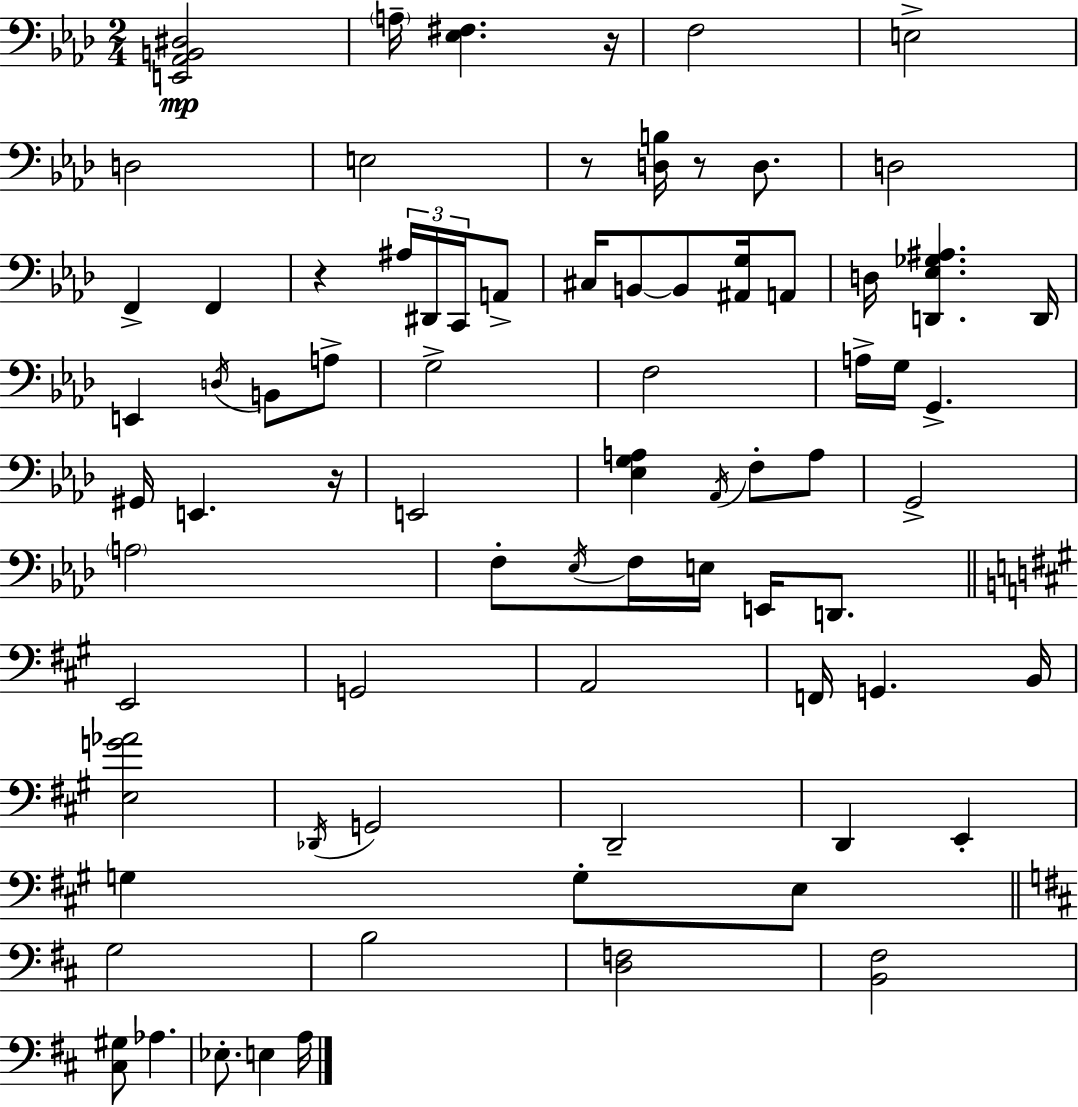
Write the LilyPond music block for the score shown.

{
  \clef bass
  \numericTimeSignature
  \time 2/4
  \key aes \major
  <e, aes, b, dis>2\mp | \parenthesize a16-- <ees fis>4. r16 | f2 | e2-> | \break d2 | e2 | r8 <d b>16 r8 d8. | d2 | \break f,4-> f,4 | r4 \tuplet 3/2 { ais16 dis,16 c,16 } a,8-> | cis16 b,8~ b,8 <ais, g>16 a,8 | d16 <d, ees ges ais>4. d,16 | \break e,4 \acciaccatura { d16 } b,8 a8-> | g2-> | f2 | a16-> g16 g,4.-> | \break gis,16 e,4. r16 | e,2 | <ees g a>4 \acciaccatura { aes,16 } f8-. a8 | g,2-> | \break \parenthesize a2 | f8-. \acciaccatura { ees16 } f16 e16 e,16 d,8. | \bar "||" \break \key a \major e,2 | g,2 | a,2 | f,16 g,4. b,16 | \break <e g' aes'>2 | \acciaccatura { des,16 } g,2 | d,2-- | d,4 e,4-. | \break g4 g8-. e8 | \bar "||" \break \key d \major g2 | b2 | <d f>2 | <b, fis>2 | \break <cis gis>8 aes4. | ees8.-. e4 a16 | \bar "|."
}